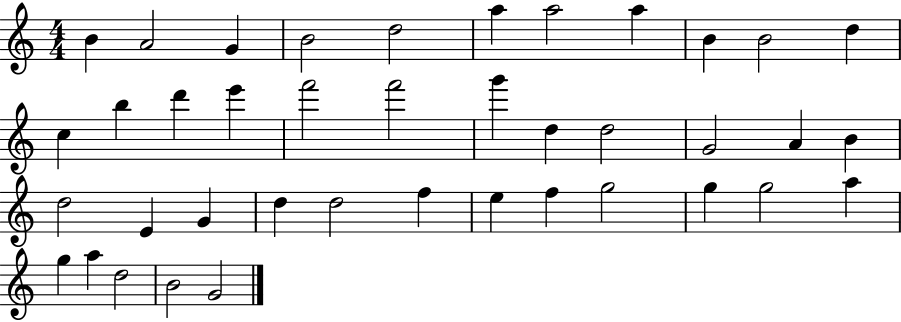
{
  \clef treble
  \numericTimeSignature
  \time 4/4
  \key c \major
  b'4 a'2 g'4 | b'2 d''2 | a''4 a''2 a''4 | b'4 b'2 d''4 | \break c''4 b''4 d'''4 e'''4 | f'''2 f'''2 | g'''4 d''4 d''2 | g'2 a'4 b'4 | \break d''2 e'4 g'4 | d''4 d''2 f''4 | e''4 f''4 g''2 | g''4 g''2 a''4 | \break g''4 a''4 d''2 | b'2 g'2 | \bar "|."
}